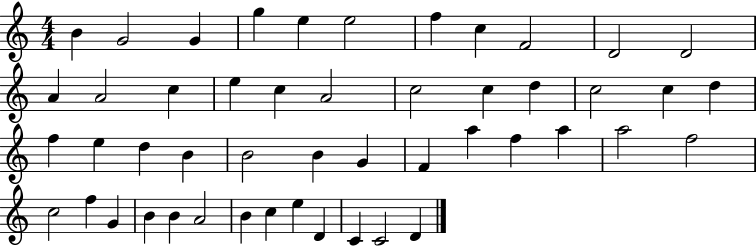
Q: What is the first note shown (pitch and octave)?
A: B4